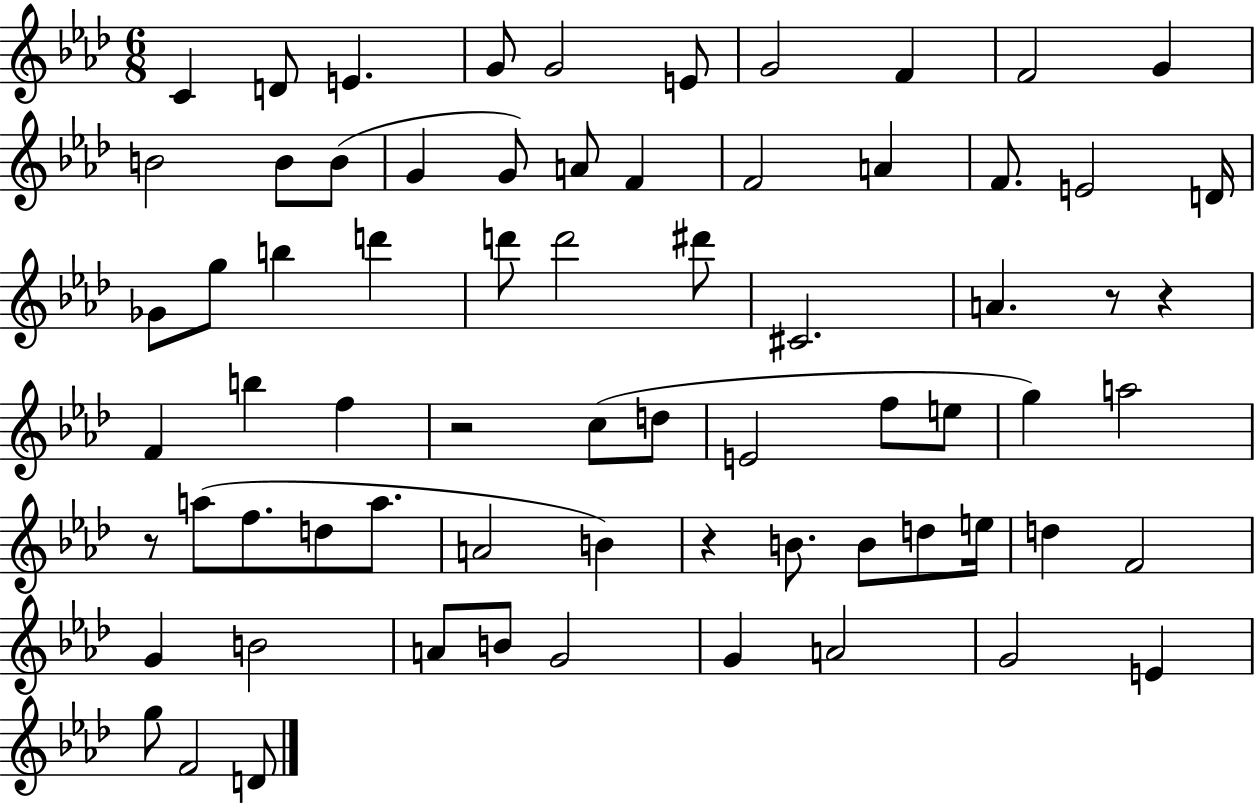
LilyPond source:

{
  \clef treble
  \numericTimeSignature
  \time 6/8
  \key aes \major
  c'4 d'8 e'4. | g'8 g'2 e'8 | g'2 f'4 | f'2 g'4 | \break b'2 b'8 b'8( | g'4 g'8) a'8 f'4 | f'2 a'4 | f'8. e'2 d'16 | \break ges'8 g''8 b''4 d'''4 | d'''8 d'''2 dis'''8 | cis'2. | a'4. r8 r4 | \break f'4 b''4 f''4 | r2 c''8( d''8 | e'2 f''8 e''8 | g''4) a''2 | \break r8 a''8( f''8. d''8 a''8. | a'2 b'4) | r4 b'8. b'8 d''8 e''16 | d''4 f'2 | \break g'4 b'2 | a'8 b'8 g'2 | g'4 a'2 | g'2 e'4 | \break g''8 f'2 d'8 | \bar "|."
}